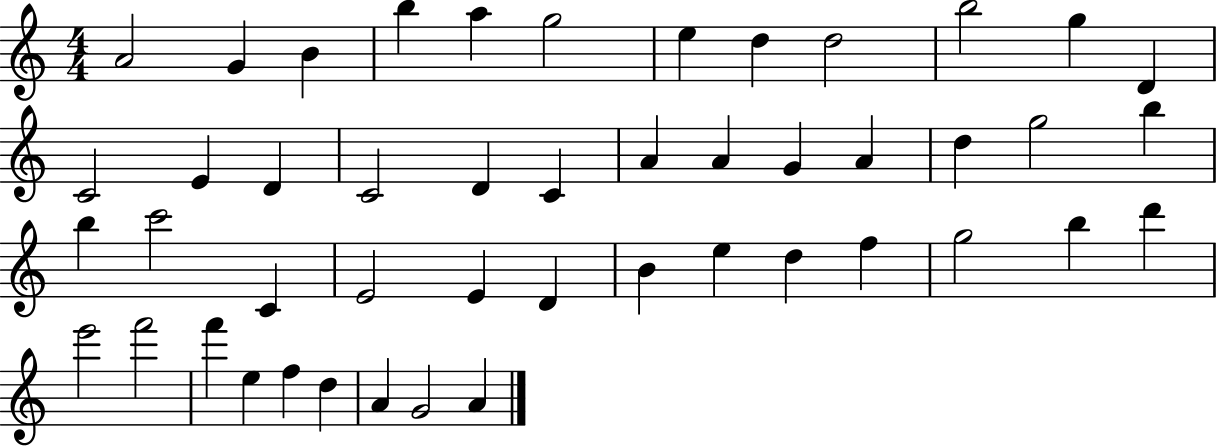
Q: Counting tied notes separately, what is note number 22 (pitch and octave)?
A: A4